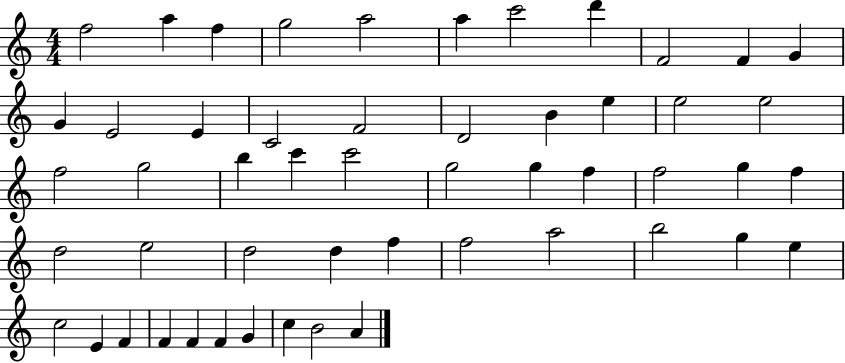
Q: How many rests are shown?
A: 0